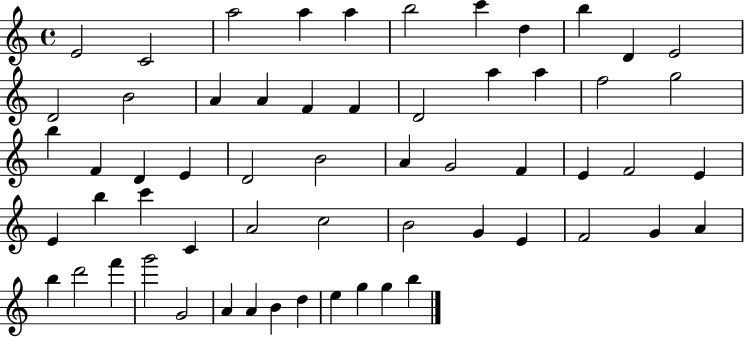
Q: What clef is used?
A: treble